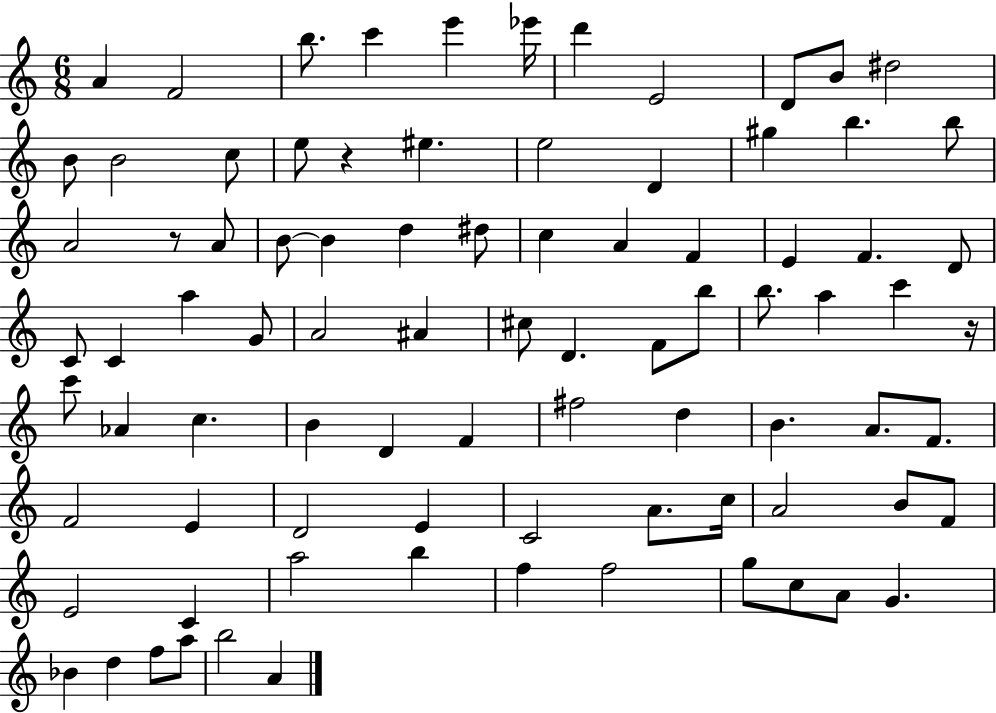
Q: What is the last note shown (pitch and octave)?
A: A4